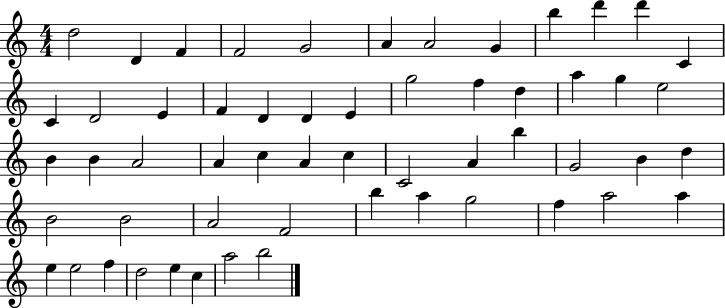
D5/h D4/q F4/q F4/h G4/h A4/q A4/h G4/q B5/q D6/q D6/q C4/q C4/q D4/h E4/q F4/q D4/q D4/q E4/q G5/h F5/q D5/q A5/q G5/q E5/h B4/q B4/q A4/h A4/q C5/q A4/q C5/q C4/h A4/q B5/q G4/h B4/q D5/q B4/h B4/h A4/h F4/h B5/q A5/q G5/h F5/q A5/h A5/q E5/q E5/h F5/q D5/h E5/q C5/q A5/h B5/h